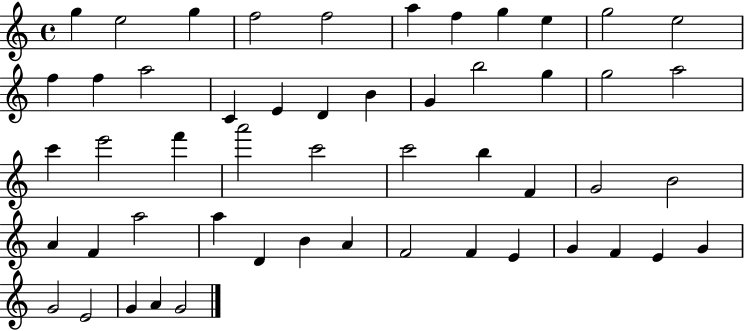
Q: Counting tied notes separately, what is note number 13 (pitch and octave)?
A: F5